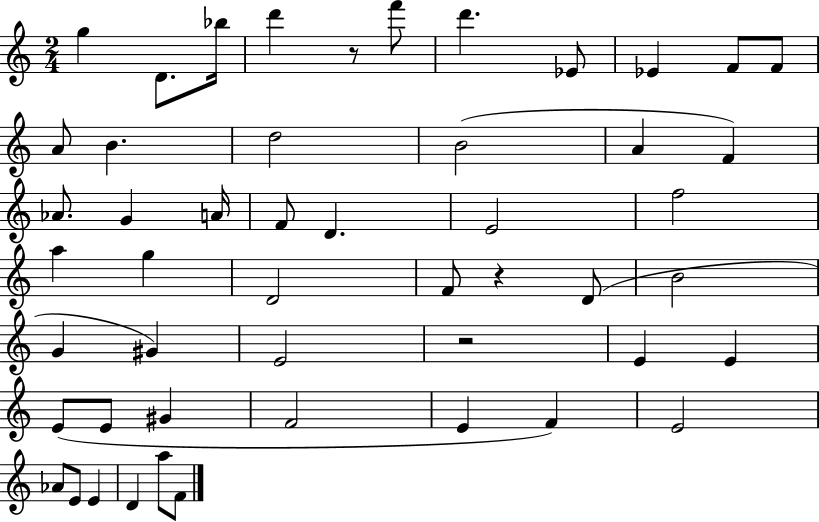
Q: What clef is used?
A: treble